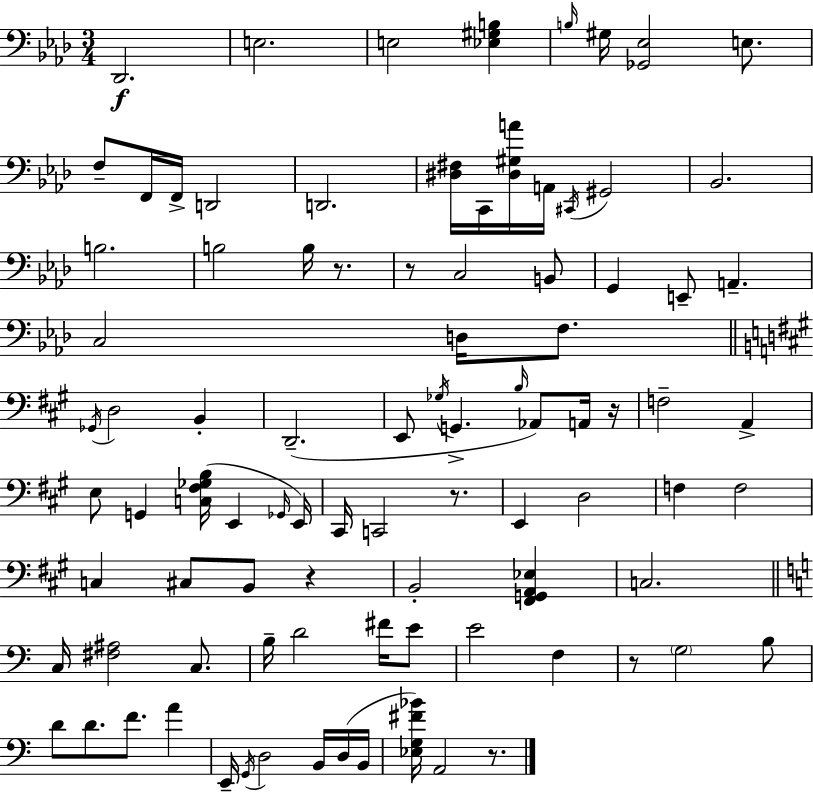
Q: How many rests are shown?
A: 7